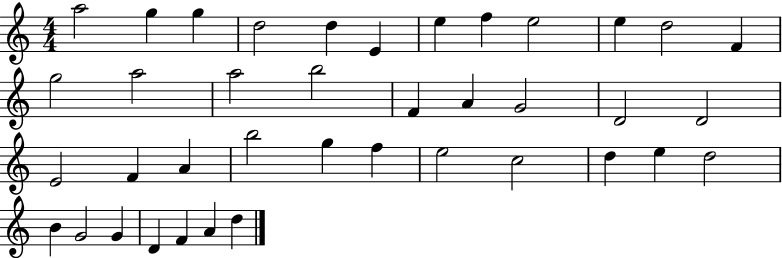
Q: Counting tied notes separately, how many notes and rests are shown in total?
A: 39